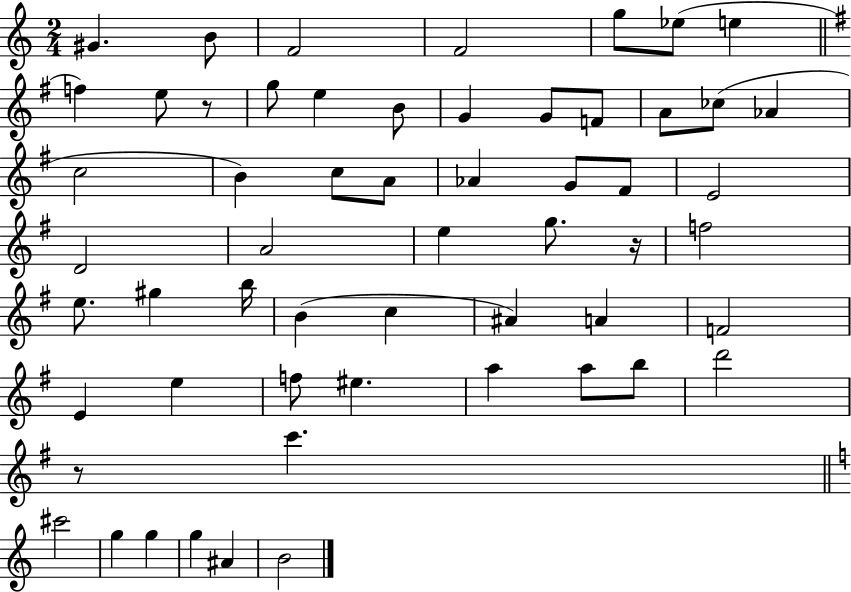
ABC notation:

X:1
T:
M:2/4
L:1/8
K:C
^G3 B | F4 | F4 | g (_e =e2 ||
K:Em
=f2) e z | g e2 B | G2 G =F | A (_c _A2 |
c4 | B2) c A | _A2 G F | E4 |
D4 | A4 | e2 g3/2 z/2 | =f4 |
e3/2 ^g2 b/2 | (B2 c2 | ^A2) =A2 | =F4 |
E2 e2 | =f ^e3 | a2 a b | d'4 |
z c'3 ||
K:Am
^c'4 | g2 g2 | g2 ^A2 | B4 |]